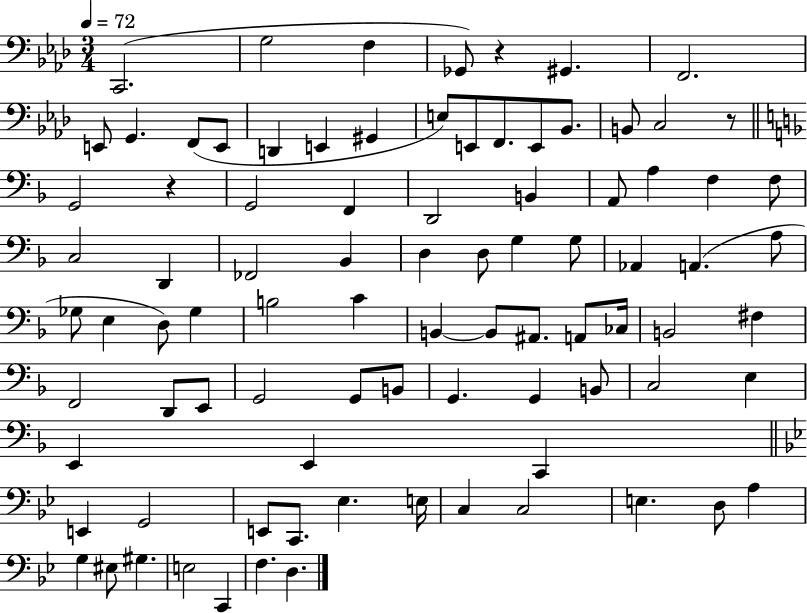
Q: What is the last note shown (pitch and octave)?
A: D3